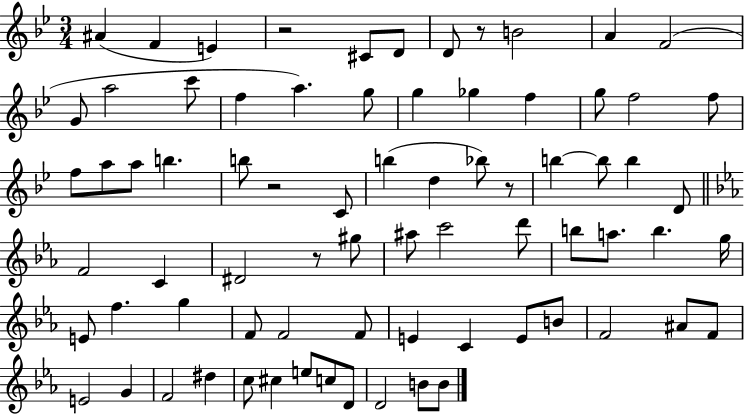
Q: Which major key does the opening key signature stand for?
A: Bb major